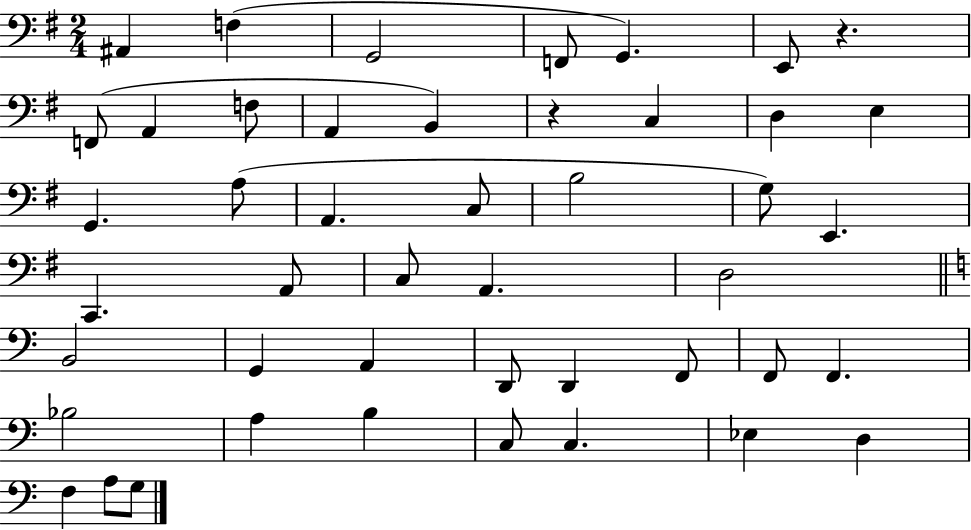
{
  \clef bass
  \numericTimeSignature
  \time 2/4
  \key g \major
  ais,4 f4( | g,2 | f,8 g,4.) | e,8 r4. | \break f,8( a,4 f8 | a,4 b,4) | r4 c4 | d4 e4 | \break g,4. a8( | a,4. c8 | b2 | g8) e,4. | \break c,4. a,8 | c8 a,4. | d2 | \bar "||" \break \key a \minor b,2 | g,4 a,4 | d,8 d,4 f,8 | f,8 f,4. | \break bes2 | a4 b4 | c8 c4. | ees4 d4 | \break f4 a8 g8 | \bar "|."
}